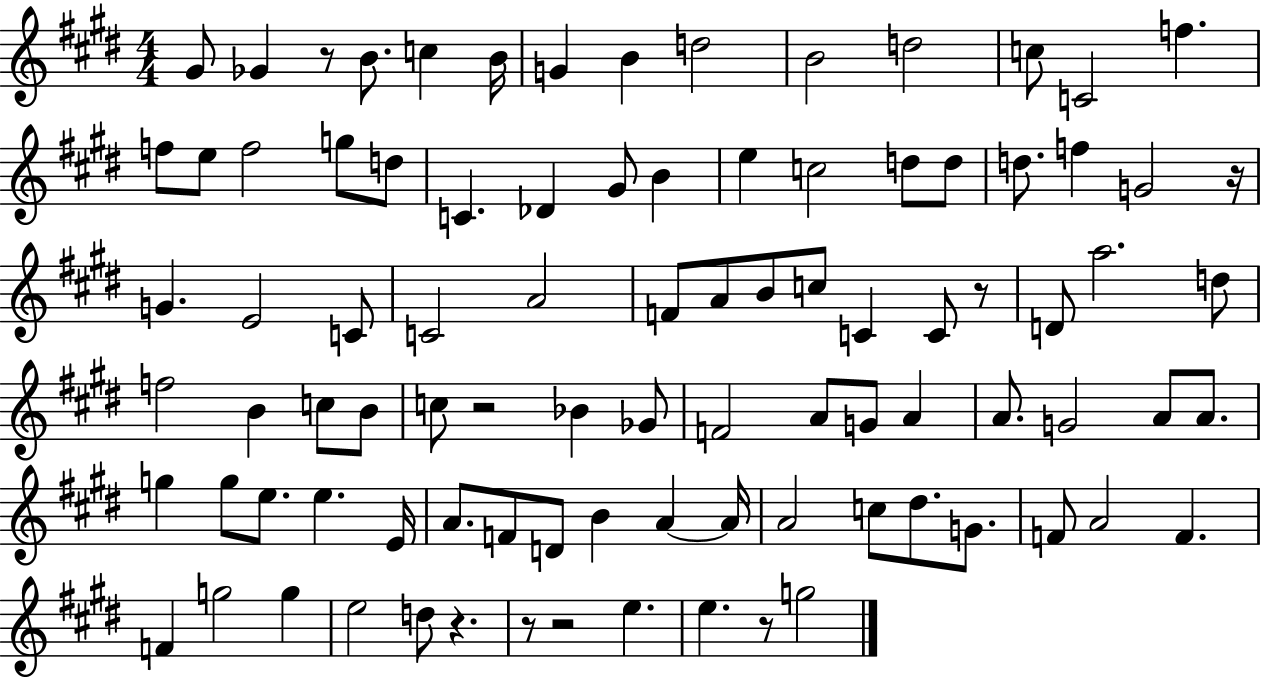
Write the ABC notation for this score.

X:1
T:
M:4/4
L:1/8
K:E
G _G2 z B3/2 =c2 B/2 | =G2 B2 =d4 | B4 =d4 | =c =C4 =f3 |
=f e =f4 =g =d | =C3 _D2 G B2 | e2 =c4 =d =d | =d3/2 =f2 =G4 z/2 |
=G3 E4 =C | =C4 A4 | =F A B =c =C2 =C z | =D a6 =d |
=f4 B2 =c B | =c z4 _B2 _G | =F4 A =G A2 | A3/2 =G4 A A3/2 |
=g2 =g e3/2 e3 E/2 | A3/2 =F =D B2 A2- A/2 | A4 =c d3/2 =G3/2 | =F A4 =F3 |
=F2 =g4 =g2 | e4 =d z3 | z z4 e3 | e3 z =g4 |]